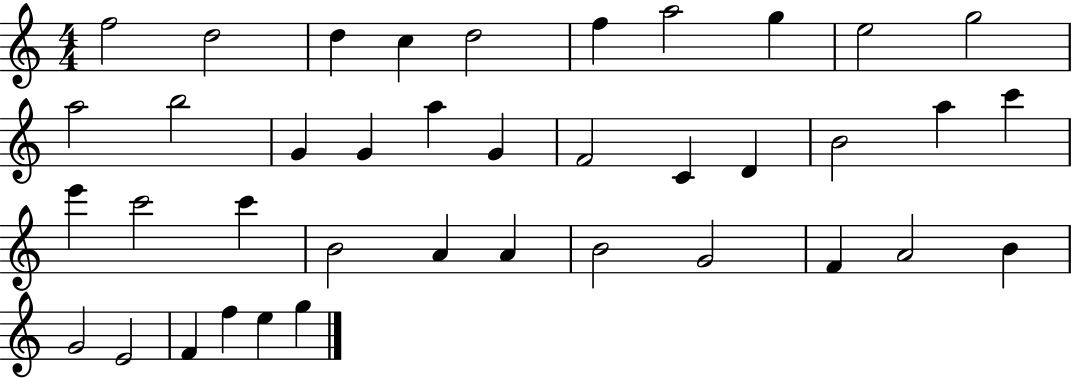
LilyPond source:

{
  \clef treble
  \numericTimeSignature
  \time 4/4
  \key c \major
  f''2 d''2 | d''4 c''4 d''2 | f''4 a''2 g''4 | e''2 g''2 | \break a''2 b''2 | g'4 g'4 a''4 g'4 | f'2 c'4 d'4 | b'2 a''4 c'''4 | \break e'''4 c'''2 c'''4 | b'2 a'4 a'4 | b'2 g'2 | f'4 a'2 b'4 | \break g'2 e'2 | f'4 f''4 e''4 g''4 | \bar "|."
}